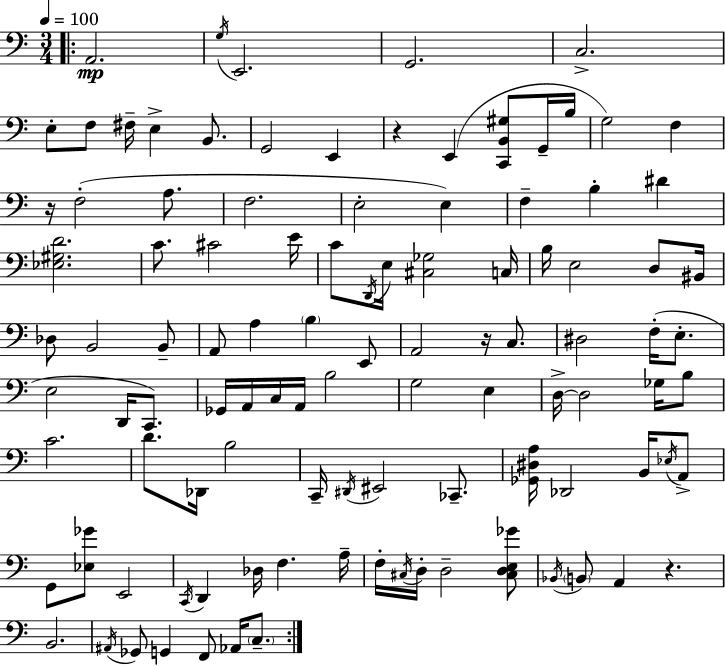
X:1
T:
M:3/4
L:1/8
Q:1/4=100
K:Am clef=bass
|: !mp!A,,6 | {/G,/2} E,,6 | G,,6 | !accent!C,6 |
.E, F, !tenuto!^F,/2 !accent!E,2 B,,3/2 | G,,4 E,,2 | z2 (E,,2 [C,,B,,^G,] !tenuto!=G,,/2 B,/2 | G,4) F,2 |
z/2 (.F,4 A,3/2 | F,6 | .E,4 E,2) | !tenuto!F,2 .B,2 ^D2 |
[_E,^G,D]6 | C3/2 ^C4 E/2 | C {/D,,/2} E,/2 [^C,_G,]4 =C,/2 | B,/2 E,4 D, ^B,,/2 |
_D, B,,4 !tenuto!B,, | A,, A,2 B,2 E,, | A,,4 z/2 C,3/2 | ^D,4 (.F,/2 .E,3/2 |
E,4 D,,/2 C,,3/2) | _G,,/2 A,,/2 C,/2 A,,/2 B,4 | G,4 E,2 | !accent!D,/2- D,4 _G,/2 B, |
C6 | D3/2 _D,,/2 B,4 | !tenuto!C,,/2 {/^D,,/2} ^E,,4 !tenuto!_C,,3/2 | [_G,,^D,A,]/2 _D,,4 B,,/2 {/_E,/2} !accent!A,, |
G,, [_E,_G] =E,,4 | {/C,,/2} D,,2 _D,/2 F,3 !tenuto!A,/2 | .F,/2 {/^C,/2} .D,/2 !tenuto!D,4 [^C,D,E,_G] | {/_B,,/2} =B,, A,,2 z3 |
B,,6 | {/^A,,/2} _G,, =G,,2 F,, _A,,/2 !tenuto!C,3/2 :|